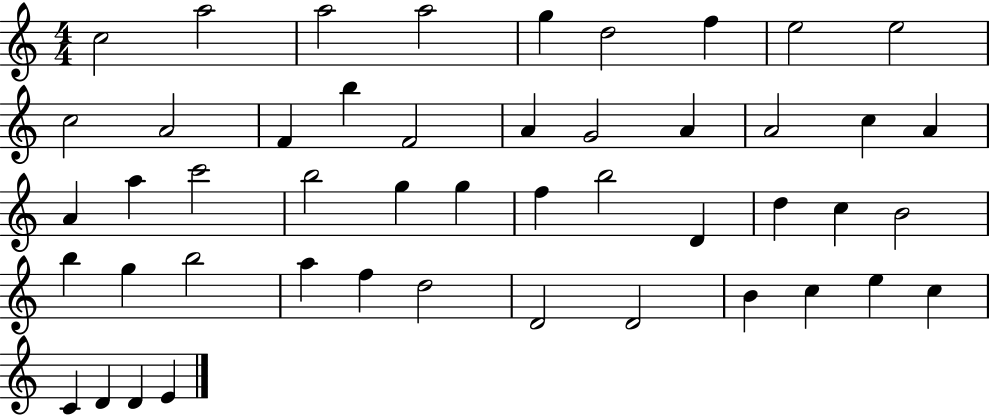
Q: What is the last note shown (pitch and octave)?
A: E4